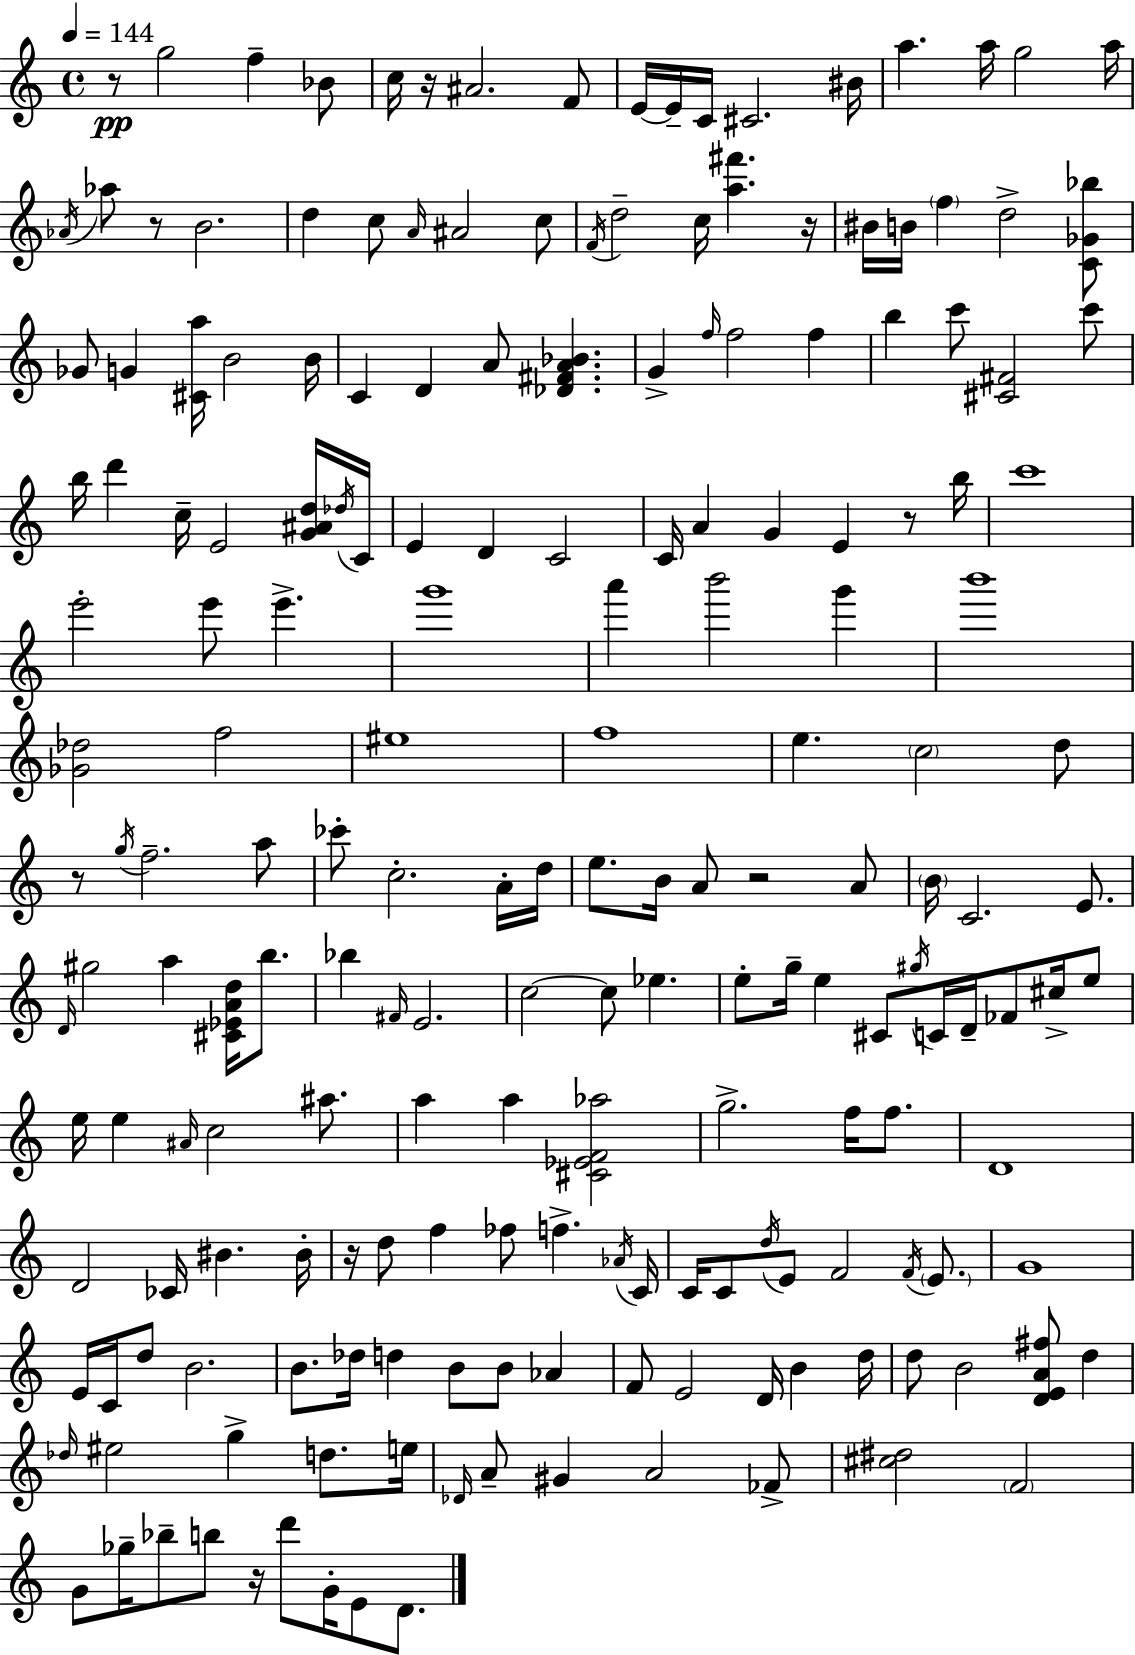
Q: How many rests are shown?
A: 9